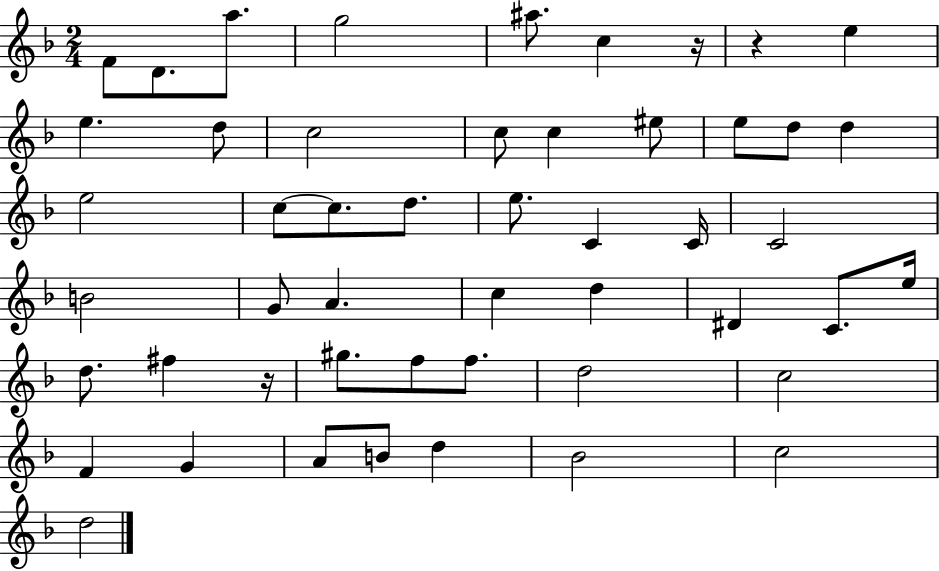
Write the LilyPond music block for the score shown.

{
  \clef treble
  \numericTimeSignature
  \time 2/4
  \key f \major
  f'8 d'8. a''8. | g''2 | ais''8. c''4 r16 | r4 e''4 | \break e''4. d''8 | c''2 | c''8 c''4 eis''8 | e''8 d''8 d''4 | \break e''2 | c''8~ c''8. d''8. | e''8. c'4 c'16 | c'2 | \break b'2 | g'8 a'4. | c''4 d''4 | dis'4 c'8. e''16 | \break d''8. fis''4 r16 | gis''8. f''8 f''8. | d''2 | c''2 | \break f'4 g'4 | a'8 b'8 d''4 | bes'2 | c''2 | \break d''2 | \bar "|."
}